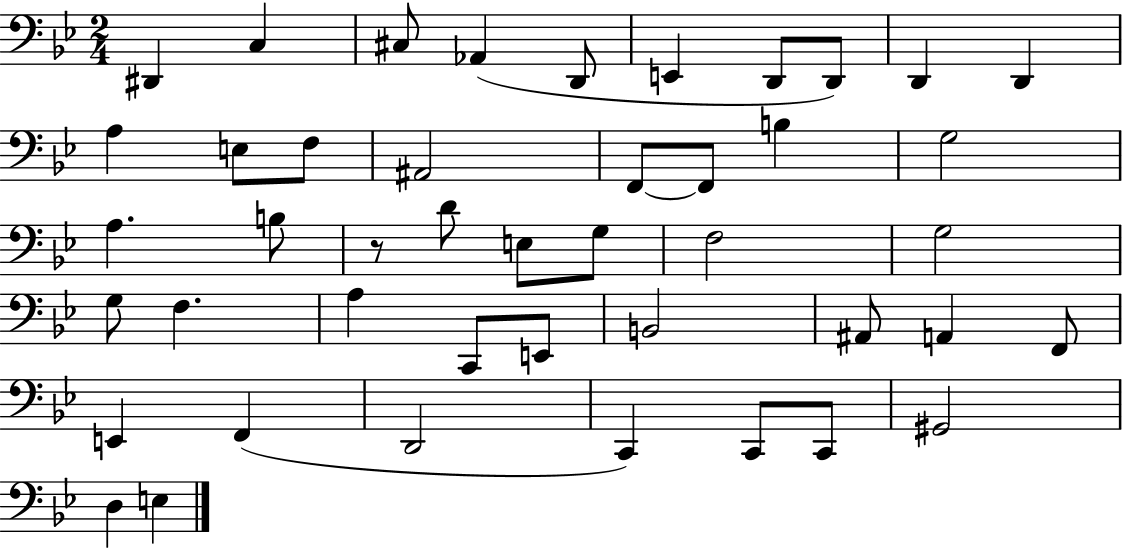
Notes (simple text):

D#2/q C3/q C#3/e Ab2/q D2/e E2/q D2/e D2/e D2/q D2/q A3/q E3/e F3/e A#2/h F2/e F2/e B3/q G3/h A3/q. B3/e R/e D4/e E3/e G3/e F3/h G3/h G3/e F3/q. A3/q C2/e E2/e B2/h A#2/e A2/q F2/e E2/q F2/q D2/h C2/q C2/e C2/e G#2/h D3/q E3/q